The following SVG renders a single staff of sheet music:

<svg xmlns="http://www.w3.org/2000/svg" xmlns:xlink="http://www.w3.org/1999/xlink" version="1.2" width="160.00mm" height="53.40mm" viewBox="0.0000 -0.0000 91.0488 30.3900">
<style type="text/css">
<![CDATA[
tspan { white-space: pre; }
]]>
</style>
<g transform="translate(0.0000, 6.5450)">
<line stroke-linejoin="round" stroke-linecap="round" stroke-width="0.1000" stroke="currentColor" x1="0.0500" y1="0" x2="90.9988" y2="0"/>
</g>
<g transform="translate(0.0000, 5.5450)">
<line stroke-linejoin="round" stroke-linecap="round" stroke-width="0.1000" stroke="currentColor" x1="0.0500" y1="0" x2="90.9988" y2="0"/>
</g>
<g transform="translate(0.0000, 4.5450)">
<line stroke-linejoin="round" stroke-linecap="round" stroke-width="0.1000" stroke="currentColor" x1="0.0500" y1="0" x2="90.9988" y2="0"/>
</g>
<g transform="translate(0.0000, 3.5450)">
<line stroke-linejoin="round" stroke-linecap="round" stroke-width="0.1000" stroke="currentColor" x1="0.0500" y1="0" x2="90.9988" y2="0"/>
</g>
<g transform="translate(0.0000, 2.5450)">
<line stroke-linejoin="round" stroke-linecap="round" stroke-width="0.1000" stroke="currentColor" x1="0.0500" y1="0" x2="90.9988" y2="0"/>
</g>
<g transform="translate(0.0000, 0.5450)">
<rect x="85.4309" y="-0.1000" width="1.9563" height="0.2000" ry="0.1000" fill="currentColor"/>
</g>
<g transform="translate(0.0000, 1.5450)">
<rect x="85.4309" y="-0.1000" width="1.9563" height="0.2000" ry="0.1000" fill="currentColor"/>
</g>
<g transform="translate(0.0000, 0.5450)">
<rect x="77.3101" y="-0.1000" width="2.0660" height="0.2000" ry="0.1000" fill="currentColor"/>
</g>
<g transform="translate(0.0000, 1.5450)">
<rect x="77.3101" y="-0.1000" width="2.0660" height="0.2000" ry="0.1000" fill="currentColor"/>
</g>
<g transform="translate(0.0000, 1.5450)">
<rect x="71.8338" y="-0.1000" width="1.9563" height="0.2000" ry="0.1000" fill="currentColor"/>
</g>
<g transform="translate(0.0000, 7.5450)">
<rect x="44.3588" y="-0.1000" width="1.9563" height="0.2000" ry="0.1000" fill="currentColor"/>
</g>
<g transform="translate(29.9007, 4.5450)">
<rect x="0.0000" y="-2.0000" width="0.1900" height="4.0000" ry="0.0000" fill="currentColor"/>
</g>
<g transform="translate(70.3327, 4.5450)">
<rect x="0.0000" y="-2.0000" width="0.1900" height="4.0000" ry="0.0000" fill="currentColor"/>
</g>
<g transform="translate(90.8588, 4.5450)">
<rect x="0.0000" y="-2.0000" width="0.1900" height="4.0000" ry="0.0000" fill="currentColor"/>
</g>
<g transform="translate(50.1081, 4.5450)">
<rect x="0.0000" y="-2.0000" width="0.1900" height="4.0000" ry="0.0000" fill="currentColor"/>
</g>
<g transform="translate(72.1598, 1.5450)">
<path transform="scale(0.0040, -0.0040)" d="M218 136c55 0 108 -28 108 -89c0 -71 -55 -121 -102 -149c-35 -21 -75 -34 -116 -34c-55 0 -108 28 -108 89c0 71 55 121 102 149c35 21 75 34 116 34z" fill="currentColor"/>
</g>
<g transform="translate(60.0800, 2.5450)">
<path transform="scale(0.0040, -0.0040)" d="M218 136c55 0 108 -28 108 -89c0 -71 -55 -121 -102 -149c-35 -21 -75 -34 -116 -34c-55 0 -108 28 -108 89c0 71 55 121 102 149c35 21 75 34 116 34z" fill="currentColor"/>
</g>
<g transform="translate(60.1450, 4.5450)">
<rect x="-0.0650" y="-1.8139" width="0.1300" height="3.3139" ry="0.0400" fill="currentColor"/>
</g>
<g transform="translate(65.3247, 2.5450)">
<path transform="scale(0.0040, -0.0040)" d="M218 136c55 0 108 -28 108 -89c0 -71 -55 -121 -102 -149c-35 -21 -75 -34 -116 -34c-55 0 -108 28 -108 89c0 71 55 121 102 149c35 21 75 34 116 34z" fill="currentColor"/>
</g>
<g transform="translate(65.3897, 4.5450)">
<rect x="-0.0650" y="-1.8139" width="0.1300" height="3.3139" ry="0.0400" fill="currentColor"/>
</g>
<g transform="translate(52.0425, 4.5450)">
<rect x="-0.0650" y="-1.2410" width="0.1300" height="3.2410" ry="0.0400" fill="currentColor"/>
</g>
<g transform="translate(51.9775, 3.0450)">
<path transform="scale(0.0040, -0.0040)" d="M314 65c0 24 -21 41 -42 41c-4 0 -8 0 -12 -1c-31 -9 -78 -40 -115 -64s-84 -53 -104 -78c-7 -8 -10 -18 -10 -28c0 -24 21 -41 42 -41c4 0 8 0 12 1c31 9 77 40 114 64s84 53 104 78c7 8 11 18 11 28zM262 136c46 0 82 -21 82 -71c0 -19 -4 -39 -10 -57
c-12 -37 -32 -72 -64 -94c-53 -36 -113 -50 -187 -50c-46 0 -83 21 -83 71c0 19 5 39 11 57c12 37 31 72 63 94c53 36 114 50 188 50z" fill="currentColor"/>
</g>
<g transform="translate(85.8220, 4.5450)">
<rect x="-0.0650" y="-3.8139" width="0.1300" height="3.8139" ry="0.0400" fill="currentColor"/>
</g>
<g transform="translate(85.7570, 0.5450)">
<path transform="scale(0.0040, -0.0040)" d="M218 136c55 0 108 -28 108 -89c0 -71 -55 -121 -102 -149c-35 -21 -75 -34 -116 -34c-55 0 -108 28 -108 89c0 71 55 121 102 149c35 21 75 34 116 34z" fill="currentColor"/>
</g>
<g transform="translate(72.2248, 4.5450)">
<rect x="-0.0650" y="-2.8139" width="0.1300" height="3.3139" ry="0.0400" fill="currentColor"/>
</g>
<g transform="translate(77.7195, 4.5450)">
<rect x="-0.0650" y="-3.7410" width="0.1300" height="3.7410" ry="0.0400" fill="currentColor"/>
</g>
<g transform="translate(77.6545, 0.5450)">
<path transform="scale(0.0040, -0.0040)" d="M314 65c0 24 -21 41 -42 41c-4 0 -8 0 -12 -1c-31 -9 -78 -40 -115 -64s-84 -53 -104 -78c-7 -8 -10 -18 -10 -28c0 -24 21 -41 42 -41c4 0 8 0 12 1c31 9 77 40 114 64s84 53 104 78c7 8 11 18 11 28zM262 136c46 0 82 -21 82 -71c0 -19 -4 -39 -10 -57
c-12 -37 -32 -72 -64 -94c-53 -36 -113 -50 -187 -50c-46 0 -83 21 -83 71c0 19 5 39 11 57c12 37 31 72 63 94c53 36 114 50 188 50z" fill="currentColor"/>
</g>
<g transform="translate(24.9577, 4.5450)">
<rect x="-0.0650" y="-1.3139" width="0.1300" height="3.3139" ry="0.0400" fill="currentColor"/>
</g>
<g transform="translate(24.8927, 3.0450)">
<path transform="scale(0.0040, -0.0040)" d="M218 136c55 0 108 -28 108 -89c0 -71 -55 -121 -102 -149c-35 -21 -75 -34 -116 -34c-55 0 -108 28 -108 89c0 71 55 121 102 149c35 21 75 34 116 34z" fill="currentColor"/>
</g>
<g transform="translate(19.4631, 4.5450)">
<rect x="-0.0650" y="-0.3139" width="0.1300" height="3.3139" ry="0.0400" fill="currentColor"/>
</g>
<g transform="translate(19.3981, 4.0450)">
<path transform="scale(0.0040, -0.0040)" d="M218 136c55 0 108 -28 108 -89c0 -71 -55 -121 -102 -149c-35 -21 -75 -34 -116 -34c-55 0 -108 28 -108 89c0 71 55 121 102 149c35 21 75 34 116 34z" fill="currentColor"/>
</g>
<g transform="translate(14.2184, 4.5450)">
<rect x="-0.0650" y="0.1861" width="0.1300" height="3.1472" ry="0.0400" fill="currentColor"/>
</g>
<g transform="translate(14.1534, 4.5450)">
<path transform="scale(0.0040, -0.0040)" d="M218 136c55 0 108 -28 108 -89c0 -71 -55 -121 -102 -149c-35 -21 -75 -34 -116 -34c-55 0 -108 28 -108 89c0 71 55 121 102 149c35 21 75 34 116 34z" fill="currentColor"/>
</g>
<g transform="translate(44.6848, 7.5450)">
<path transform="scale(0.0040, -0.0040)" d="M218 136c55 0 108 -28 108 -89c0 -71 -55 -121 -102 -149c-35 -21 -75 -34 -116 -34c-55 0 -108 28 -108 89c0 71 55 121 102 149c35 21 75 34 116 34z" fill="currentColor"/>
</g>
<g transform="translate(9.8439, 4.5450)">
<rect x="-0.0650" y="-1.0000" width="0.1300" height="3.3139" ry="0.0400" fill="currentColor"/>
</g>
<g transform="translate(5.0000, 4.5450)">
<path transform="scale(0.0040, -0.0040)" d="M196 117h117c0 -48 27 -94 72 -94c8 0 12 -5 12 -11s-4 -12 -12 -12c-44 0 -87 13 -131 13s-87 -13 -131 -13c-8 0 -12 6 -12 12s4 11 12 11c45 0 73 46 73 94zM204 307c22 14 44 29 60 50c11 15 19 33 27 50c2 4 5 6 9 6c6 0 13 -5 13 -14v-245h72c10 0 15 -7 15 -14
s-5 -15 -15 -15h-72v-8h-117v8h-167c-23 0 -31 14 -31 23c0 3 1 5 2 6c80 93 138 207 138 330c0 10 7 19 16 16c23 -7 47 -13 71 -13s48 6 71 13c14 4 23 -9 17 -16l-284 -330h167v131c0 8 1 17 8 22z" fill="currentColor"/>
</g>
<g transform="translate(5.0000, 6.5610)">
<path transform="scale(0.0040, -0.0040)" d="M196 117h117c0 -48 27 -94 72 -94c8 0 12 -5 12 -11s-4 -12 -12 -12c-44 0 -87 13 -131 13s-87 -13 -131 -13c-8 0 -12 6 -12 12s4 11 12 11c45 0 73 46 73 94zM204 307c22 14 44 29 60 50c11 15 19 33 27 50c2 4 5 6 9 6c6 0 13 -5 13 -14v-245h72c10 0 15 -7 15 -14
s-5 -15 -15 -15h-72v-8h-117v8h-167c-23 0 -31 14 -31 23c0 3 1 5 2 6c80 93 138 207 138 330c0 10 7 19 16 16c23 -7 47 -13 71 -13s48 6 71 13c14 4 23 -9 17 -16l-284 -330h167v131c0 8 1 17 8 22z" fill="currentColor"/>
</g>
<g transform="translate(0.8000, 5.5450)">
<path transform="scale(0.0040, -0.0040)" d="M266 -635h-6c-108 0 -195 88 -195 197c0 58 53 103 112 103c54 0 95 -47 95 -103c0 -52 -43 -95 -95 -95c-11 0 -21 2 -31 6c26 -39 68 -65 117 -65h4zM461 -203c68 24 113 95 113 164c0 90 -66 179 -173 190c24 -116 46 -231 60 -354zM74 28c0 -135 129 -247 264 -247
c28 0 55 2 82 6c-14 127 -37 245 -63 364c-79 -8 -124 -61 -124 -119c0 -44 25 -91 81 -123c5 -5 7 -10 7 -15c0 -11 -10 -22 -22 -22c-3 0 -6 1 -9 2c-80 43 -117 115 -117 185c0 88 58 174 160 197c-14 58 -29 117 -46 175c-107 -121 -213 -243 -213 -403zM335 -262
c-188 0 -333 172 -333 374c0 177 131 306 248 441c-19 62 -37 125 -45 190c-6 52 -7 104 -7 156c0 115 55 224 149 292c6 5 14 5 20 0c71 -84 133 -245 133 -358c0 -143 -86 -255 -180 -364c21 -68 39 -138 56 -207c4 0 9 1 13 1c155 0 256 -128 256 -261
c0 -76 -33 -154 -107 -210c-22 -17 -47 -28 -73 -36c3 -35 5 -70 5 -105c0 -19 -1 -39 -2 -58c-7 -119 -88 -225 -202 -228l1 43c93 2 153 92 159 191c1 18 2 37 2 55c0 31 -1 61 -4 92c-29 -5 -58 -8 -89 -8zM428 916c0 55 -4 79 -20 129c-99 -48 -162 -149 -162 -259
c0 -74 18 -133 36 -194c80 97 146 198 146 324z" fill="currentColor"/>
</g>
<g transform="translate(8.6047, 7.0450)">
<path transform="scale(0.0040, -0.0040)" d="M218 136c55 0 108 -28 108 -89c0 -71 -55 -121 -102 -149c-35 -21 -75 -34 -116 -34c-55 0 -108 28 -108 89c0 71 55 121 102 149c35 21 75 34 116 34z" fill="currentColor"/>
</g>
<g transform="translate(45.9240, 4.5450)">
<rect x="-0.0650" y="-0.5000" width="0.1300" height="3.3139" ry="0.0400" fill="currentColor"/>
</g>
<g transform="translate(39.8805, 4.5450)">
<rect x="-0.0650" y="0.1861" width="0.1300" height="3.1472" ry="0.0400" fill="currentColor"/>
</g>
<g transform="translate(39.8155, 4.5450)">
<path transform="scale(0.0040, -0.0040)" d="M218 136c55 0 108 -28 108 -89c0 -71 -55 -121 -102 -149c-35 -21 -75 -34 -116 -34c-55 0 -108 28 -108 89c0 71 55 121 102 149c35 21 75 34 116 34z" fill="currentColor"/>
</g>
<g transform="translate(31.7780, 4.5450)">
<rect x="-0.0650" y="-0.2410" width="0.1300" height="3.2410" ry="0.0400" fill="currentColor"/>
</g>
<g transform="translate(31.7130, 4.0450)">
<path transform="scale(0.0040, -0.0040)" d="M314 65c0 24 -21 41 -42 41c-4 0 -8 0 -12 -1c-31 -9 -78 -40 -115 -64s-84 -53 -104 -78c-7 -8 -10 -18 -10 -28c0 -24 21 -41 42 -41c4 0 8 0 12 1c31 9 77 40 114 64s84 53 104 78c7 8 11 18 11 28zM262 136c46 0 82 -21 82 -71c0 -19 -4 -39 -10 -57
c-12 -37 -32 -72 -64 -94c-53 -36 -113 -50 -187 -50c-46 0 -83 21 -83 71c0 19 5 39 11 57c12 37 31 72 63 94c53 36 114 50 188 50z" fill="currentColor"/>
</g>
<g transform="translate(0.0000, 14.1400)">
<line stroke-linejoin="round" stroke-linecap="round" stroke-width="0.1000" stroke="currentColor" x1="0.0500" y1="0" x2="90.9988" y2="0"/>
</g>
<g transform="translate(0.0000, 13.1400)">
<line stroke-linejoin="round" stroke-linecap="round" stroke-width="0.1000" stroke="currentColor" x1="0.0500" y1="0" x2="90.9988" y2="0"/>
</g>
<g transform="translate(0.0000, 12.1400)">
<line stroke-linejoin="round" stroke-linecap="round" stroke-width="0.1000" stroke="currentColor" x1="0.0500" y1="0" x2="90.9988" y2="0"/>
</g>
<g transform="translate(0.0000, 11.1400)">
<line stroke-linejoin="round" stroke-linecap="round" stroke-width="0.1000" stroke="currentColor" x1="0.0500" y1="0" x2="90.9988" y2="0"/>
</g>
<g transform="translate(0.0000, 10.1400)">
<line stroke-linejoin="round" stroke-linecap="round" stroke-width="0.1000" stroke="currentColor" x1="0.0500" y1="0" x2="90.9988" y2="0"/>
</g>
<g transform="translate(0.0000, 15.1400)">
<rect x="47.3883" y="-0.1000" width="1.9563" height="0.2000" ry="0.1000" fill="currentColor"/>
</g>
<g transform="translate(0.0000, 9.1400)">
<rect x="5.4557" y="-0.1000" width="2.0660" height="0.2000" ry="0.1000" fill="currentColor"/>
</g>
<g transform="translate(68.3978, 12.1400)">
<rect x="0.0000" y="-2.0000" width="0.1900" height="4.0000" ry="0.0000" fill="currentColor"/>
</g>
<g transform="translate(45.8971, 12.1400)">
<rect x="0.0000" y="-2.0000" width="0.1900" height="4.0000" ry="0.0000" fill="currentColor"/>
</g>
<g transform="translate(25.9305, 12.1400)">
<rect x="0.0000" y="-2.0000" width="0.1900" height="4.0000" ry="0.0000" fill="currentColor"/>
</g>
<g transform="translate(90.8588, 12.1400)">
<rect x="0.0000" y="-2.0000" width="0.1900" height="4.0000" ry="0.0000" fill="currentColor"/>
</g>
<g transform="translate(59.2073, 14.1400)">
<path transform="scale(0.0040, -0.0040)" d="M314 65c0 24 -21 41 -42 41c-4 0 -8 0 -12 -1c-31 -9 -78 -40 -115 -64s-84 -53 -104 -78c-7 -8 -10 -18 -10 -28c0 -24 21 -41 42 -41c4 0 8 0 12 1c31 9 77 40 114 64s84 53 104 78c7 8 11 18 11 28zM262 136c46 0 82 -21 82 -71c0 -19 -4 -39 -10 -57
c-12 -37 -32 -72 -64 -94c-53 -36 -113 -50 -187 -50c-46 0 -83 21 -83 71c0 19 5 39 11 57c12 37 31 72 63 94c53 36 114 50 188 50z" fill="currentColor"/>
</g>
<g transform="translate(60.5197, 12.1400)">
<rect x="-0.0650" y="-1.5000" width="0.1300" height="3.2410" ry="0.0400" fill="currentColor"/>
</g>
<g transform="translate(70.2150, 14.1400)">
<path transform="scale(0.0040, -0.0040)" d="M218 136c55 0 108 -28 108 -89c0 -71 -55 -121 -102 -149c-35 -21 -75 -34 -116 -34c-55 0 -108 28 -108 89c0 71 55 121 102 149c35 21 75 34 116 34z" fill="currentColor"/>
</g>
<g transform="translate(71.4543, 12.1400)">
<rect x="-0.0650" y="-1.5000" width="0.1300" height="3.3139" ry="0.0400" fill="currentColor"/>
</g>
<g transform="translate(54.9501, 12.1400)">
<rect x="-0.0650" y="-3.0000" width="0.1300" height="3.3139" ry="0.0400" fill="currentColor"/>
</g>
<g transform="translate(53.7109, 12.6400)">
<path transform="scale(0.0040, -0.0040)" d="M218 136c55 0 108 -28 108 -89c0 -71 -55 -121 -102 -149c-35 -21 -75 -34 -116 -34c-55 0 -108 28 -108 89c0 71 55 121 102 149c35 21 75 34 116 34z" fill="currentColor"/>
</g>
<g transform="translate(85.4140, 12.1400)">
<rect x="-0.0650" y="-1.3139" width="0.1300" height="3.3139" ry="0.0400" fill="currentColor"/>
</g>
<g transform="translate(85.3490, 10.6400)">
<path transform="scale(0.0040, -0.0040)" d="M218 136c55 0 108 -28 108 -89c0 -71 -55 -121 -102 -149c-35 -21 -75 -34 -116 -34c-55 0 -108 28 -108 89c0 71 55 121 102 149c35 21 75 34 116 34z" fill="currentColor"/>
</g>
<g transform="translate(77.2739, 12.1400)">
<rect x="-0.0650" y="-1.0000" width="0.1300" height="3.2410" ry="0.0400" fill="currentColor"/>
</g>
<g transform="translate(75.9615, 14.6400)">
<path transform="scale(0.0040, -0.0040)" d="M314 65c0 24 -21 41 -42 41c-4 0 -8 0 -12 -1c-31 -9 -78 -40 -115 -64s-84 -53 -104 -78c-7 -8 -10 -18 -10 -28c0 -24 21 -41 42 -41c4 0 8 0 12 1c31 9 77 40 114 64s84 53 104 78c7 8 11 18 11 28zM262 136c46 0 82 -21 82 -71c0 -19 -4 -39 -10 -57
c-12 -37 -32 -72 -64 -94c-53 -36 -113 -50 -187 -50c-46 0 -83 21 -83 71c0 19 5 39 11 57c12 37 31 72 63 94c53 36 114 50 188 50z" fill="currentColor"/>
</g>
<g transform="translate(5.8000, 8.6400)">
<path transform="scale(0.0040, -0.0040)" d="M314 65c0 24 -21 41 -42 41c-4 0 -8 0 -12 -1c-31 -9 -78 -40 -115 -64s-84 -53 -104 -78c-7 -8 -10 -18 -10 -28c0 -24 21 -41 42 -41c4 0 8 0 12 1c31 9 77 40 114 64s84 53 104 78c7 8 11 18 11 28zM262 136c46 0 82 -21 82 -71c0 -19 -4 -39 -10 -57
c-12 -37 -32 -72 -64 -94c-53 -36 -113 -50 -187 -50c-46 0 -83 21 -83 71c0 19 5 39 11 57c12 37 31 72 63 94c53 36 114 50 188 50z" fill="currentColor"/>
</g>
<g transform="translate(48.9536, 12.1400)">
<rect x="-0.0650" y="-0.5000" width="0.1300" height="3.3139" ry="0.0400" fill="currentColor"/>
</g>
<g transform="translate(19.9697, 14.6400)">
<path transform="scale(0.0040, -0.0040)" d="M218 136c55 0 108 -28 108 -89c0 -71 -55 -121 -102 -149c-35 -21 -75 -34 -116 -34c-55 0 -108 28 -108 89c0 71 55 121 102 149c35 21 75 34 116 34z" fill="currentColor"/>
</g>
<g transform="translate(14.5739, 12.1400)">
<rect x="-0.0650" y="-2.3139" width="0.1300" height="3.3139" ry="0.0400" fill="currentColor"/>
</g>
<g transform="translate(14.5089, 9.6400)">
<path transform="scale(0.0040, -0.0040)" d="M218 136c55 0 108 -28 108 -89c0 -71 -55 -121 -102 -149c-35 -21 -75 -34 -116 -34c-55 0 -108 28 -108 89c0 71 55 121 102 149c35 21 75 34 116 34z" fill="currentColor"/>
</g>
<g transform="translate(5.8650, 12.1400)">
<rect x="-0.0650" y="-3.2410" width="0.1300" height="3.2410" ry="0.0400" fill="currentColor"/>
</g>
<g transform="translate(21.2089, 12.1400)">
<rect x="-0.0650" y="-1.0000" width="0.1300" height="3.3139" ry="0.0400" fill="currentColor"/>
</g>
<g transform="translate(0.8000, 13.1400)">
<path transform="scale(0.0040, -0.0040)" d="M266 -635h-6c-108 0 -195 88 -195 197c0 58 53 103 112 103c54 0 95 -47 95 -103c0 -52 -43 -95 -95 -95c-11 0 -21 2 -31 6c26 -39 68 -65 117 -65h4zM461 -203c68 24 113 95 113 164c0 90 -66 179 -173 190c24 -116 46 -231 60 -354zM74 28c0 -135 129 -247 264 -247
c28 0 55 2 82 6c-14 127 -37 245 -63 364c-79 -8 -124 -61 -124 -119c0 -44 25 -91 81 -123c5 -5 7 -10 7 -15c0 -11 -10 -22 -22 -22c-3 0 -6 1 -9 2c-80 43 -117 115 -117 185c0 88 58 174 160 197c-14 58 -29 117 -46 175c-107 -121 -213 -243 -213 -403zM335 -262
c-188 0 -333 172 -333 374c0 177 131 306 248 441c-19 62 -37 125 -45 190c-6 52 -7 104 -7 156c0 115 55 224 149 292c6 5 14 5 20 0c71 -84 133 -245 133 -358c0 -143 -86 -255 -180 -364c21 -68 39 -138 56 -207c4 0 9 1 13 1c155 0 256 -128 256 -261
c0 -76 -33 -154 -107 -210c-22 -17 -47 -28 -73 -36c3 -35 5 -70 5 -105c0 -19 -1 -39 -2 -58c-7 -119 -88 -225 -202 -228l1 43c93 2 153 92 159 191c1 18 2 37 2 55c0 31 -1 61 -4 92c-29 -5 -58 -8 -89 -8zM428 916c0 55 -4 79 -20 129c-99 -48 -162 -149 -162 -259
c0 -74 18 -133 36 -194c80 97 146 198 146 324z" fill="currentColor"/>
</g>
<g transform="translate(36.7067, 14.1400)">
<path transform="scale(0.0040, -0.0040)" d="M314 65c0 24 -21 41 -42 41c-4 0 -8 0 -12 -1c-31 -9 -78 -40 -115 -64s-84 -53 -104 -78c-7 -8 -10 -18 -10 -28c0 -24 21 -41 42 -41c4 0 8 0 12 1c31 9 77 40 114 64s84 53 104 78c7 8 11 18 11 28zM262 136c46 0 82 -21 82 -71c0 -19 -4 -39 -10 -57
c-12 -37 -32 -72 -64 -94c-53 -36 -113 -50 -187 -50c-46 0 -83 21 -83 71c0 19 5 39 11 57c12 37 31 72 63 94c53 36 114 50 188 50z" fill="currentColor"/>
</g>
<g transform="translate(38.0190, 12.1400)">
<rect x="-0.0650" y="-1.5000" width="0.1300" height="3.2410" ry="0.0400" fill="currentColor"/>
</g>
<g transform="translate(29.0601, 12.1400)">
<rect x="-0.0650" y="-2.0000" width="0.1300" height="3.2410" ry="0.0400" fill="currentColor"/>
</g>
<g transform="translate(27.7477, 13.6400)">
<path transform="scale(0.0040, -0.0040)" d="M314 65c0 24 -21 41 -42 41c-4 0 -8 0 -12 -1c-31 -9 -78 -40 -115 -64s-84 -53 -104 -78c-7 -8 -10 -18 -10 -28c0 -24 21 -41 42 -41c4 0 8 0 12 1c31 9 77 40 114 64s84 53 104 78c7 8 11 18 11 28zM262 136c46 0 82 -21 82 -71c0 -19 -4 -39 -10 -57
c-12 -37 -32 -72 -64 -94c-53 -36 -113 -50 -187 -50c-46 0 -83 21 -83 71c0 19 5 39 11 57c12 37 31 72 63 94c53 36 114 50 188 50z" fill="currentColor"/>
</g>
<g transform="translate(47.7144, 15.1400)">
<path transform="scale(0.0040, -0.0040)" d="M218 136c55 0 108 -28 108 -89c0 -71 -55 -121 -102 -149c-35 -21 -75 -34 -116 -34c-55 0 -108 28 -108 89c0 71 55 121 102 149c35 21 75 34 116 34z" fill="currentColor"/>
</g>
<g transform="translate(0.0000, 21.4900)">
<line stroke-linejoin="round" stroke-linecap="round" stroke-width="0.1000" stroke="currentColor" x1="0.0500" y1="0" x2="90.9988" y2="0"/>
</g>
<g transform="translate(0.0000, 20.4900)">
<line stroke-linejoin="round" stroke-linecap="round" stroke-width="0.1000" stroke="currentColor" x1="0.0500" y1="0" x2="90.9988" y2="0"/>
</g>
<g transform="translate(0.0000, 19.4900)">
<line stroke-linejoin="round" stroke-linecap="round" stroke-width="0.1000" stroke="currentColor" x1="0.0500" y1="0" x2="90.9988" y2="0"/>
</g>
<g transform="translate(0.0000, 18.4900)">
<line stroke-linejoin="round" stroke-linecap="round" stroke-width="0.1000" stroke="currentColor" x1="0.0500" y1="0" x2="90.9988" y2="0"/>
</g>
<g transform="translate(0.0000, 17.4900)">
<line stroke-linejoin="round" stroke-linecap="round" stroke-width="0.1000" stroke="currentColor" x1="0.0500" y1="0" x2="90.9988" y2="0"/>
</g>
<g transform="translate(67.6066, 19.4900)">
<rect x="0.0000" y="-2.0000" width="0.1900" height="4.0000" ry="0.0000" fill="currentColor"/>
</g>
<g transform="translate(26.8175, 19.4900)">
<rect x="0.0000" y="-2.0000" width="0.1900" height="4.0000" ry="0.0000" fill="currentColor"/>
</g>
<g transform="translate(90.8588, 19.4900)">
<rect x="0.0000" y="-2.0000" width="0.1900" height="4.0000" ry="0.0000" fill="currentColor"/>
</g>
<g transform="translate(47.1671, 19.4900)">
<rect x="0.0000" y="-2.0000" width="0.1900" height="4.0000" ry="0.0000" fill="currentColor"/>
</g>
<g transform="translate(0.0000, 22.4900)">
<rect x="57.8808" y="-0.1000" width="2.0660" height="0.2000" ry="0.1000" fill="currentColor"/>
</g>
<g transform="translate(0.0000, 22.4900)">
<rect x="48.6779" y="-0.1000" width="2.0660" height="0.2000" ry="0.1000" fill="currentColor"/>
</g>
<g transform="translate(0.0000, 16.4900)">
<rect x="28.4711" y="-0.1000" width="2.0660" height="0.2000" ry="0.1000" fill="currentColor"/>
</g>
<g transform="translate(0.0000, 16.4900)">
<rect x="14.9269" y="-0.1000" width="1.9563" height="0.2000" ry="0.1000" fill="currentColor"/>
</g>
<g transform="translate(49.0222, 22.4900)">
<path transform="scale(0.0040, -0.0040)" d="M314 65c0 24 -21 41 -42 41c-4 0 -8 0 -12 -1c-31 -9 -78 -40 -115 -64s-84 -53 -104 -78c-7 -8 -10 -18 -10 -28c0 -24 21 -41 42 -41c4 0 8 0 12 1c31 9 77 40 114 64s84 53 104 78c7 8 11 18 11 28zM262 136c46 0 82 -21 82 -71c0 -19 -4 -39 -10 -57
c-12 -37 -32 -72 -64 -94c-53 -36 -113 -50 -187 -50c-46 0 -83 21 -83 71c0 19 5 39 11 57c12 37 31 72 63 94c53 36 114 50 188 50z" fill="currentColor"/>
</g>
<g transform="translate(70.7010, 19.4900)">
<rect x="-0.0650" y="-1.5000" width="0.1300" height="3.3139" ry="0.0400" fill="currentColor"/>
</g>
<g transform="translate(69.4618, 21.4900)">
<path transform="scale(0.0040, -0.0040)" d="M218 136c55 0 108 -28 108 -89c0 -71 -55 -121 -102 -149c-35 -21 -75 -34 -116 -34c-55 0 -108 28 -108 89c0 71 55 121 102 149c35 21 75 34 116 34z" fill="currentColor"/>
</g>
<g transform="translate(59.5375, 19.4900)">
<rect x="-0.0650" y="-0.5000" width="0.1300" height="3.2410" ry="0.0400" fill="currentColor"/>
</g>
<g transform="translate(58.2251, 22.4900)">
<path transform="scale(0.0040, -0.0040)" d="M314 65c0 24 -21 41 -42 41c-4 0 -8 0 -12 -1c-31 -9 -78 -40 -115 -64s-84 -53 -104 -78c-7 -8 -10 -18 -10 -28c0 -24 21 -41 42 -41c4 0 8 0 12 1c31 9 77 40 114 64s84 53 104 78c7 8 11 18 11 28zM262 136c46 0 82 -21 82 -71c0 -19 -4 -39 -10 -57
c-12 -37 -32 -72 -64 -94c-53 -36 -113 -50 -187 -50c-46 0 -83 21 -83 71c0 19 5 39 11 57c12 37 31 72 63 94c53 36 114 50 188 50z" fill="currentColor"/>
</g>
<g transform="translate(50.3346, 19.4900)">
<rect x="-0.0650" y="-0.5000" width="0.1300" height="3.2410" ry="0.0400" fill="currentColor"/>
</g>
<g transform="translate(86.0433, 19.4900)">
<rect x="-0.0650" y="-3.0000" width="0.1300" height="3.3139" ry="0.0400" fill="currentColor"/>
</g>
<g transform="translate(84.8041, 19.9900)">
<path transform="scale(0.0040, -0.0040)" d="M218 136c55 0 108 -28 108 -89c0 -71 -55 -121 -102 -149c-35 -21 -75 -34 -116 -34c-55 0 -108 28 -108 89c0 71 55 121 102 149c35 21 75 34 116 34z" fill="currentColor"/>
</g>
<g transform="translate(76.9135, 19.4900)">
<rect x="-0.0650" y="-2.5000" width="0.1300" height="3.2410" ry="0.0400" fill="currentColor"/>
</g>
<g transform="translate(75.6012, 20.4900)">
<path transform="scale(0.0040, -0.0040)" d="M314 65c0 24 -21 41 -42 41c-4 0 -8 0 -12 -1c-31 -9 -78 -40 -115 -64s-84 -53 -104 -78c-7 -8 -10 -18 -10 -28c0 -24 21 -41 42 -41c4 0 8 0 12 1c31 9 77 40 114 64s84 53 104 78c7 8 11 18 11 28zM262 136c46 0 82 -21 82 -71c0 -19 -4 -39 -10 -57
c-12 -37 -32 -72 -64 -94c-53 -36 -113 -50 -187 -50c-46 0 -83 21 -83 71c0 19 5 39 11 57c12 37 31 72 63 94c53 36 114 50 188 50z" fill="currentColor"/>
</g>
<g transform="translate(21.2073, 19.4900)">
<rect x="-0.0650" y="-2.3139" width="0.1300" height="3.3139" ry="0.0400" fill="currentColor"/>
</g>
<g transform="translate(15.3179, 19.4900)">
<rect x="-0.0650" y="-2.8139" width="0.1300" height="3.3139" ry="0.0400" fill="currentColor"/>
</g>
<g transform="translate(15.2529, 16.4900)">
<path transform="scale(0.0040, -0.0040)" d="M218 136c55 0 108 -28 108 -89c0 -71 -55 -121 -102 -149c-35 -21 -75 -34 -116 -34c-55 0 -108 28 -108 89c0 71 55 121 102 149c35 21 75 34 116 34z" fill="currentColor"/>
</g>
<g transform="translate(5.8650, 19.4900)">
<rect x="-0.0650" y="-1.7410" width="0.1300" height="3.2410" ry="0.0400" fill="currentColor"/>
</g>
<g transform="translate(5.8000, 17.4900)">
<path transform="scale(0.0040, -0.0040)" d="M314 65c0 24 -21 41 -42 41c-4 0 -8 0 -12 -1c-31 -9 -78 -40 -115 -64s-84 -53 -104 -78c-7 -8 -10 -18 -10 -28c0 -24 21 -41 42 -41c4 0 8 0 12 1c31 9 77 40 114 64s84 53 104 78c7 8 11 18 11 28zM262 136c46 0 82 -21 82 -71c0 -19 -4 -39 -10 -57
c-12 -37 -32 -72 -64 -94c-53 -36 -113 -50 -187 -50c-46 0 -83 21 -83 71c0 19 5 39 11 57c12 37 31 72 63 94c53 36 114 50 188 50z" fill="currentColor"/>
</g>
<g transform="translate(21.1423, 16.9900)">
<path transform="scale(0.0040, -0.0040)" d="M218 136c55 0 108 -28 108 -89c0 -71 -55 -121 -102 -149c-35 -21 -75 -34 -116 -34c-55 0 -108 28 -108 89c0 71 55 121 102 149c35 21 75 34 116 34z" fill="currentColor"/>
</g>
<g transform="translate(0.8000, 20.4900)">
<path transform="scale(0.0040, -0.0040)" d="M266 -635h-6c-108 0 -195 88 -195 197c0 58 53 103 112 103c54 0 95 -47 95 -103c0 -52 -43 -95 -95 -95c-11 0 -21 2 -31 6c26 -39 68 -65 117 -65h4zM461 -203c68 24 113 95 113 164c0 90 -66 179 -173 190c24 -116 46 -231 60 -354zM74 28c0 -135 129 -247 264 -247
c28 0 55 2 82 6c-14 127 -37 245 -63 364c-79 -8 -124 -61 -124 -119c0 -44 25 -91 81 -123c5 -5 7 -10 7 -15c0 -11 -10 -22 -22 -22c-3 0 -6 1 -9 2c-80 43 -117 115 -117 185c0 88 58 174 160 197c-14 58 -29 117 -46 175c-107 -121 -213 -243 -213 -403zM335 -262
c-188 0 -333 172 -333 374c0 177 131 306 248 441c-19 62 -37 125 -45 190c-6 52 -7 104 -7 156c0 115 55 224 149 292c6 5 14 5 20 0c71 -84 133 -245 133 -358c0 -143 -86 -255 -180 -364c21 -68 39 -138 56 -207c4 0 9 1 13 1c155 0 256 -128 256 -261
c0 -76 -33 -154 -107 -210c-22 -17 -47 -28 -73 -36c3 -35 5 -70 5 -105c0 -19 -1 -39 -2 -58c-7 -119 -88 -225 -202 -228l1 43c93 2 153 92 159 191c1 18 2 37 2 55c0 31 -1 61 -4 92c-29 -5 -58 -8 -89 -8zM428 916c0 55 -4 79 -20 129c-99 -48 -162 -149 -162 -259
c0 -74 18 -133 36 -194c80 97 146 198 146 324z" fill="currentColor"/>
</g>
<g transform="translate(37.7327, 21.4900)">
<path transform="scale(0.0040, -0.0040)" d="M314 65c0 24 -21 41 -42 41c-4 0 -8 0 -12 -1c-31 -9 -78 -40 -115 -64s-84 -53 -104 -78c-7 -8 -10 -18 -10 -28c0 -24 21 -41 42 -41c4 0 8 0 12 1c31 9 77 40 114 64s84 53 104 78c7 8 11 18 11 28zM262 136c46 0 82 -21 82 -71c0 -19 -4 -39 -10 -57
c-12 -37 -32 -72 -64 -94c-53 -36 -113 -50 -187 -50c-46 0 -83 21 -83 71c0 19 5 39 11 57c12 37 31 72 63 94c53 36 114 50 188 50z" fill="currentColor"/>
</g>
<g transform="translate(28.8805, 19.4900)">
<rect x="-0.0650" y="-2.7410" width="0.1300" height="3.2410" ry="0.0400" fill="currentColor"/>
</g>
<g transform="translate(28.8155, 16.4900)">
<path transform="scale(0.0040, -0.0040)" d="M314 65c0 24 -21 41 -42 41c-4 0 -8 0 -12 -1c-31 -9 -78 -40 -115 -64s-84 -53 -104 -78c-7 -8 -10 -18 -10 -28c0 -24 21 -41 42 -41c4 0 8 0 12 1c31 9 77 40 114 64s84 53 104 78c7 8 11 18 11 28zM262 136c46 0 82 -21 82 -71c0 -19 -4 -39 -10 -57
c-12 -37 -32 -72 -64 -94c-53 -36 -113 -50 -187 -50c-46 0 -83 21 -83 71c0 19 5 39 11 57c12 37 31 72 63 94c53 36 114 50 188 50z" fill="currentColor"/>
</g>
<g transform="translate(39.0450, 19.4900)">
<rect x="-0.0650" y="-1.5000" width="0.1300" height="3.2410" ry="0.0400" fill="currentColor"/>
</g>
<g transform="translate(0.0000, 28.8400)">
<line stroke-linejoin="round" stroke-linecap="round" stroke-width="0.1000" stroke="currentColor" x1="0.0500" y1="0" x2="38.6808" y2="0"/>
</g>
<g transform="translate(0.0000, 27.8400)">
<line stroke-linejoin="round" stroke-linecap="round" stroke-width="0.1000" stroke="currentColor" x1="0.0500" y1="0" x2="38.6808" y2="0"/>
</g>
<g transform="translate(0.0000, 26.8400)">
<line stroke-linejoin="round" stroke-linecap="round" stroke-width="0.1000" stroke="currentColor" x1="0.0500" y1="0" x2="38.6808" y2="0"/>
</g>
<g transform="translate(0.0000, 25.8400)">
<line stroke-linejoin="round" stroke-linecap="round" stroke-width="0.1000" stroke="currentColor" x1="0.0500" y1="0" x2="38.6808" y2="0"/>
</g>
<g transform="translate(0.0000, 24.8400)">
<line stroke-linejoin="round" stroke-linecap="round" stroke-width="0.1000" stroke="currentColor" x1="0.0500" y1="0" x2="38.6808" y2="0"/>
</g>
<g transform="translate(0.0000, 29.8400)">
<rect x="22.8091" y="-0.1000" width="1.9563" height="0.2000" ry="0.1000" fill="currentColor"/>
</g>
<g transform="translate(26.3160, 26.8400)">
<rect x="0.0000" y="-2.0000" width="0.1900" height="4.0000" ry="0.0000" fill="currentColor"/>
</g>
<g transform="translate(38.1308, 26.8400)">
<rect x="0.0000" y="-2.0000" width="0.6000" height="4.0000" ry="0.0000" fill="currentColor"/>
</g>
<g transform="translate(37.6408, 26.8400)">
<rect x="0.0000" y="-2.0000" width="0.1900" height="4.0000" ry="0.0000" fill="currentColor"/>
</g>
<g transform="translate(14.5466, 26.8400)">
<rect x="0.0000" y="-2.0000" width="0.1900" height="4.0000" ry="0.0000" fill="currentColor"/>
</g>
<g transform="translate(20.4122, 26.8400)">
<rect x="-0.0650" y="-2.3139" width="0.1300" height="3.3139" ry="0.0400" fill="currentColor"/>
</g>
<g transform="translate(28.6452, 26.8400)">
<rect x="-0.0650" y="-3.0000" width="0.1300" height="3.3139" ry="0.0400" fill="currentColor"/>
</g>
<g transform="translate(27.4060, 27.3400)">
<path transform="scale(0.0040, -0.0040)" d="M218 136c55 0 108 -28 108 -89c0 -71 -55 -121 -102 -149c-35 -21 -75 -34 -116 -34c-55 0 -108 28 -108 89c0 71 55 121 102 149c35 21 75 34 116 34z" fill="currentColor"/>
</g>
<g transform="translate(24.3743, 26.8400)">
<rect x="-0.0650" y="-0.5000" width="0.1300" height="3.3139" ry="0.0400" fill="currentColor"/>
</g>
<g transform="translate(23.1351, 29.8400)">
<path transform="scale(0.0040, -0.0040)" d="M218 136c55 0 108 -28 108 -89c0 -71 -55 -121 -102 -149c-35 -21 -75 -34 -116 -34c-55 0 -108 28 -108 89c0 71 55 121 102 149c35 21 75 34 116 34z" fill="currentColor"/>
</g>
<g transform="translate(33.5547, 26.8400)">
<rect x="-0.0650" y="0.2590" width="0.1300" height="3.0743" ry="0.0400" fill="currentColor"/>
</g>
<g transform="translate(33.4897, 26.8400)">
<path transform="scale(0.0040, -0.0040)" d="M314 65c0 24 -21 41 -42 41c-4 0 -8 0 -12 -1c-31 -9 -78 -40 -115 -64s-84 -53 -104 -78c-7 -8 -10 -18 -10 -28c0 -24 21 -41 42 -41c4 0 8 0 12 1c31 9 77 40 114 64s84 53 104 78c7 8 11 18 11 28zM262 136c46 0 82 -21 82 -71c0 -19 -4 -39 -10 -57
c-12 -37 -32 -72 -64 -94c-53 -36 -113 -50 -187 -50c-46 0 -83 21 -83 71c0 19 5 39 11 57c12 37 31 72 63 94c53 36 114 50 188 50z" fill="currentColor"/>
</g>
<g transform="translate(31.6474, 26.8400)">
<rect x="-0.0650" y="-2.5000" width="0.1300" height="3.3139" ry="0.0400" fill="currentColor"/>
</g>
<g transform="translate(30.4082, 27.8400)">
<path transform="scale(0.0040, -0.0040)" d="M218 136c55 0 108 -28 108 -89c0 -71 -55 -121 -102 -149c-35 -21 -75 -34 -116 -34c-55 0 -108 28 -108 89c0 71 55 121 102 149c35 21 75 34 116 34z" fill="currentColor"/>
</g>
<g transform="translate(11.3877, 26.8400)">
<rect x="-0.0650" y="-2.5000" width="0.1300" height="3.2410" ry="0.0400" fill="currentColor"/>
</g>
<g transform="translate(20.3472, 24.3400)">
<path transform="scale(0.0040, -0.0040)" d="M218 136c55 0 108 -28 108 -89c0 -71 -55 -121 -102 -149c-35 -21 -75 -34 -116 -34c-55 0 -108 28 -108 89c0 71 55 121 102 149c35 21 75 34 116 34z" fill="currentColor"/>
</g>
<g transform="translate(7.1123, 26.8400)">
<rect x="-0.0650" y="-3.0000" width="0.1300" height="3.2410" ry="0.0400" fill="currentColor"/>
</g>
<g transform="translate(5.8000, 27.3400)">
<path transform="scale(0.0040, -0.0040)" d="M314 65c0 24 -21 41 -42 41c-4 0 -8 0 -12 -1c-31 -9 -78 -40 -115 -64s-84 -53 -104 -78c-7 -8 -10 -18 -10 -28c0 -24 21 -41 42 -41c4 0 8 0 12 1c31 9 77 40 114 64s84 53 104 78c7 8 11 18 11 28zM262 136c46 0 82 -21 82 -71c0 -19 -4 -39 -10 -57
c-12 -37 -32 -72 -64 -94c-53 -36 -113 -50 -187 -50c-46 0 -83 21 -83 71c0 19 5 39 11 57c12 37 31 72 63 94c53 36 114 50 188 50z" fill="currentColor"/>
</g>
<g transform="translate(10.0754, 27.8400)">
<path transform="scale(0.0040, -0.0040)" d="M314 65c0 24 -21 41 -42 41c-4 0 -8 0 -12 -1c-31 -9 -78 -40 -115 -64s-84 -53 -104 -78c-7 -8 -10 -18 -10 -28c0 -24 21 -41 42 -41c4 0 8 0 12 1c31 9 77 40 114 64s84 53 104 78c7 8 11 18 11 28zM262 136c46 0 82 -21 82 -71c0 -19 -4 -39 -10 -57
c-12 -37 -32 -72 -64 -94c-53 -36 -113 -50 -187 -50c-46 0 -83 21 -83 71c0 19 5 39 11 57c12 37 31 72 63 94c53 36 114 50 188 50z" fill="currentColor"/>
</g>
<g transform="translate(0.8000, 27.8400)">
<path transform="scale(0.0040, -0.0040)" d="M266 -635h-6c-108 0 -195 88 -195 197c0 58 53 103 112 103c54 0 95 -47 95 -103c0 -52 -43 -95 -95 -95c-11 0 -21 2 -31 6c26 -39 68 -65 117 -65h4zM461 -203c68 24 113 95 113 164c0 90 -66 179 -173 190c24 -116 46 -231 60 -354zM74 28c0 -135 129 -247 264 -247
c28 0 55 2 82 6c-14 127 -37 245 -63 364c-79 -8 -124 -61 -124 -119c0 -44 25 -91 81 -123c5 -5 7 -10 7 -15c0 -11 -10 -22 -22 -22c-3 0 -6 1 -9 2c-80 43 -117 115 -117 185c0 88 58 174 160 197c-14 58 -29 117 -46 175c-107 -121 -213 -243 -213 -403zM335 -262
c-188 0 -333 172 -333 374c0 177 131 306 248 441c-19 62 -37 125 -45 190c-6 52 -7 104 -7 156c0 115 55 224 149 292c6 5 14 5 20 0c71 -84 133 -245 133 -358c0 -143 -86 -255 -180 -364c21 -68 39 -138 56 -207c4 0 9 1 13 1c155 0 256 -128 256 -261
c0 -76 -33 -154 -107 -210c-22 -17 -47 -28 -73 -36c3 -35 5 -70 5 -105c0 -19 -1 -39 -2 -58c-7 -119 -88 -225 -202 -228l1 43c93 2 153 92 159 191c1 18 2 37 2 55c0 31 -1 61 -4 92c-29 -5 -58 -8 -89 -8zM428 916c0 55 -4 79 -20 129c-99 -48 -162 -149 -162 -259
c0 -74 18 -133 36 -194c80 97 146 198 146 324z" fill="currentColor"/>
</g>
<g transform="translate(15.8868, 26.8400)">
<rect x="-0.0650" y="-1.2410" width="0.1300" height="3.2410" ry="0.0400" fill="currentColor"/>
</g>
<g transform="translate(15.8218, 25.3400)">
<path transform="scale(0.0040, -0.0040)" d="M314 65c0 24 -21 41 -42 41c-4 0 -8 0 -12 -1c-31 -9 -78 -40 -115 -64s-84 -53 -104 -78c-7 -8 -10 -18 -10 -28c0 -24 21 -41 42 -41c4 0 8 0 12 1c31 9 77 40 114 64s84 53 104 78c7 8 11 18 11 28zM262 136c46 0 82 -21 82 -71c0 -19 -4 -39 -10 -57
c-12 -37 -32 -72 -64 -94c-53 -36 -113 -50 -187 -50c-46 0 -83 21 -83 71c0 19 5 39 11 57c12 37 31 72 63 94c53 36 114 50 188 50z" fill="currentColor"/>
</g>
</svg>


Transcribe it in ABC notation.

X:1
T:
M:4/4
L:1/8
K:C
D2 B2 c2 e2 | c4 B2 C2 | e4 f2 f2 | a2 c'4 c'2 |
b4 g2 D2 | F4 E4 | C2 A2 E4 | E2 D4 e2 |
f4 a2 g2 | a4 E4 | C4 C4 | E2 G4 A2 |
A4 G4 | e4 g2 C2 | A2 G2 B4 |]